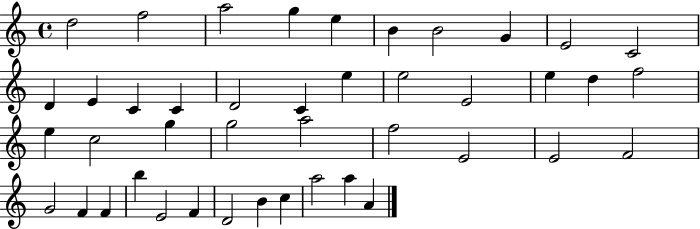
D5/h F5/h A5/h G5/q E5/q B4/q B4/h G4/q E4/h C4/h D4/q E4/q C4/q C4/q D4/h C4/q E5/q E5/h E4/h E5/q D5/q F5/h E5/q C5/h G5/q G5/h A5/h F5/h E4/h E4/h F4/h G4/h F4/q F4/q B5/q E4/h F4/q D4/h B4/q C5/q A5/h A5/q A4/q